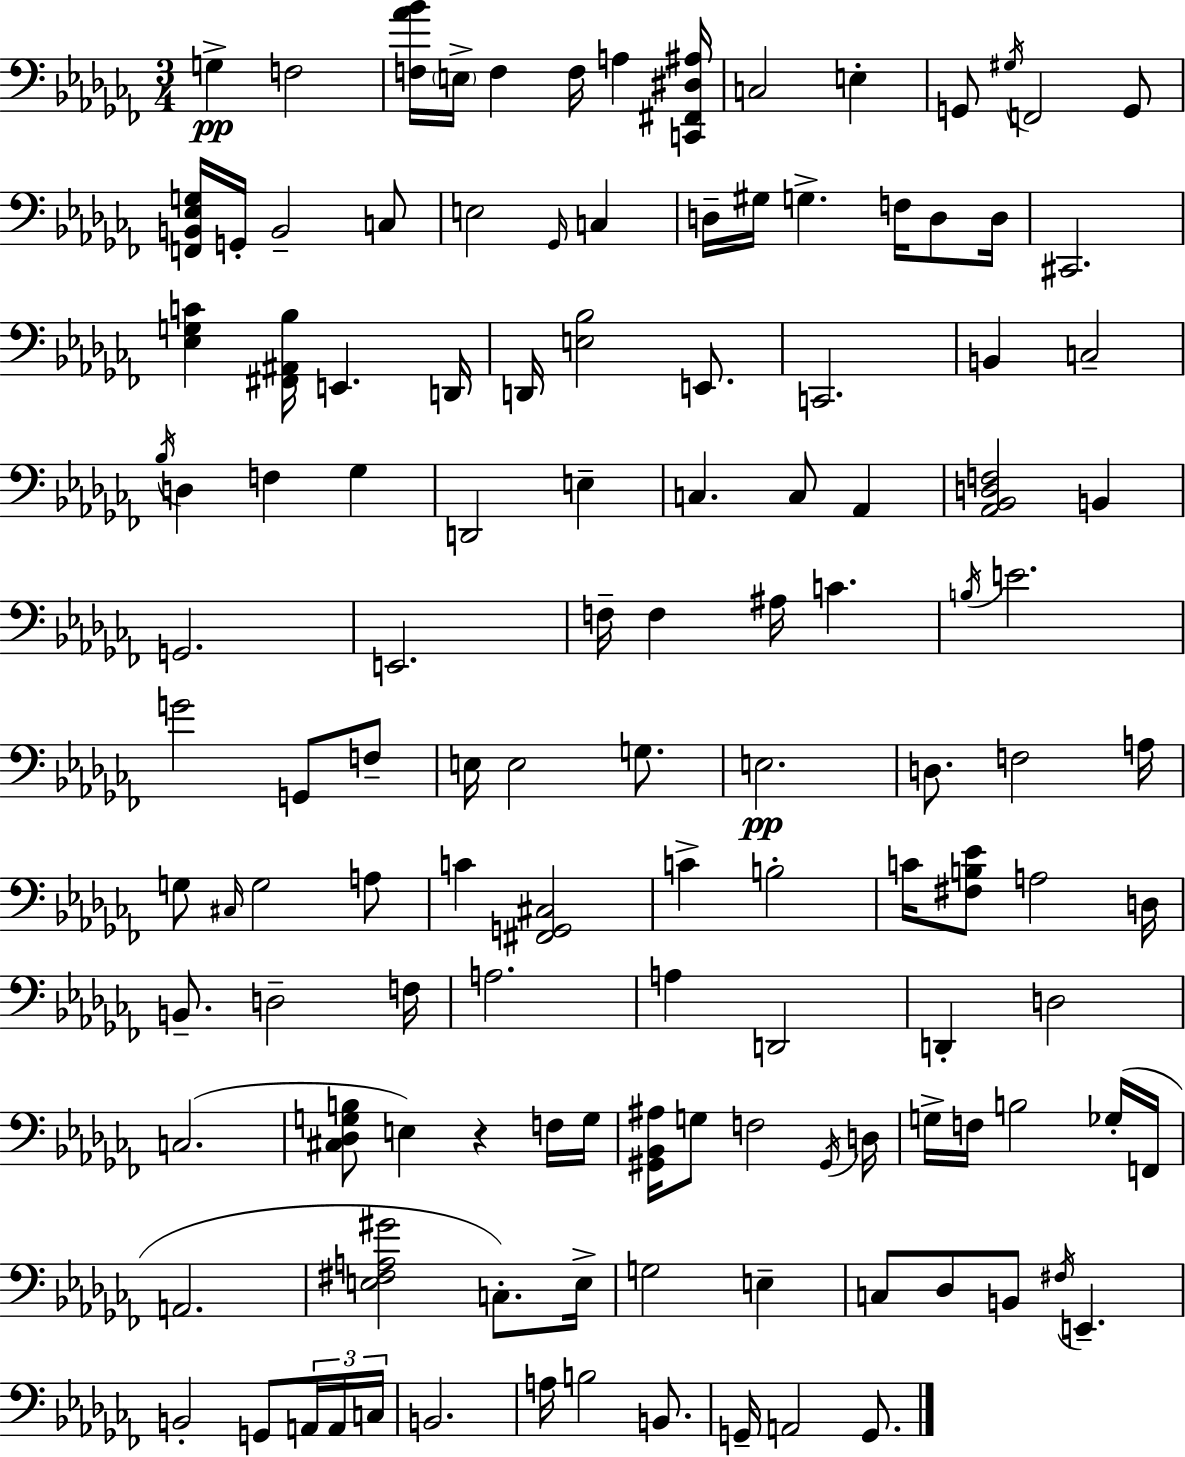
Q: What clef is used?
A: bass